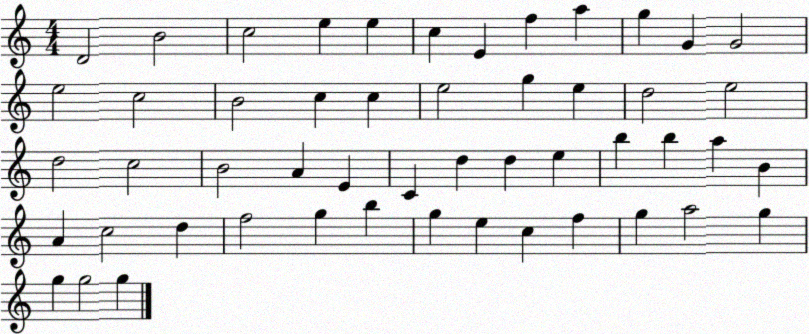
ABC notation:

X:1
T:
M:4/4
L:1/8
K:C
D4 B4 | c4 e2 e2 | c2 E2 f2 a2 | g2 G2 G4 |
e4 c4 | B4 c2 c2 | e4 g2 e2 | d4 e4 |
d4 c4 | B4 A2 E2 | C2 d2 d2 e2 | b2 b2 a2 B2 |
A2 c4 d2 | f4 g2 b2 | g2 e2 c2 f2 | g2 a4 g2 |
g2 g4 g2 |]